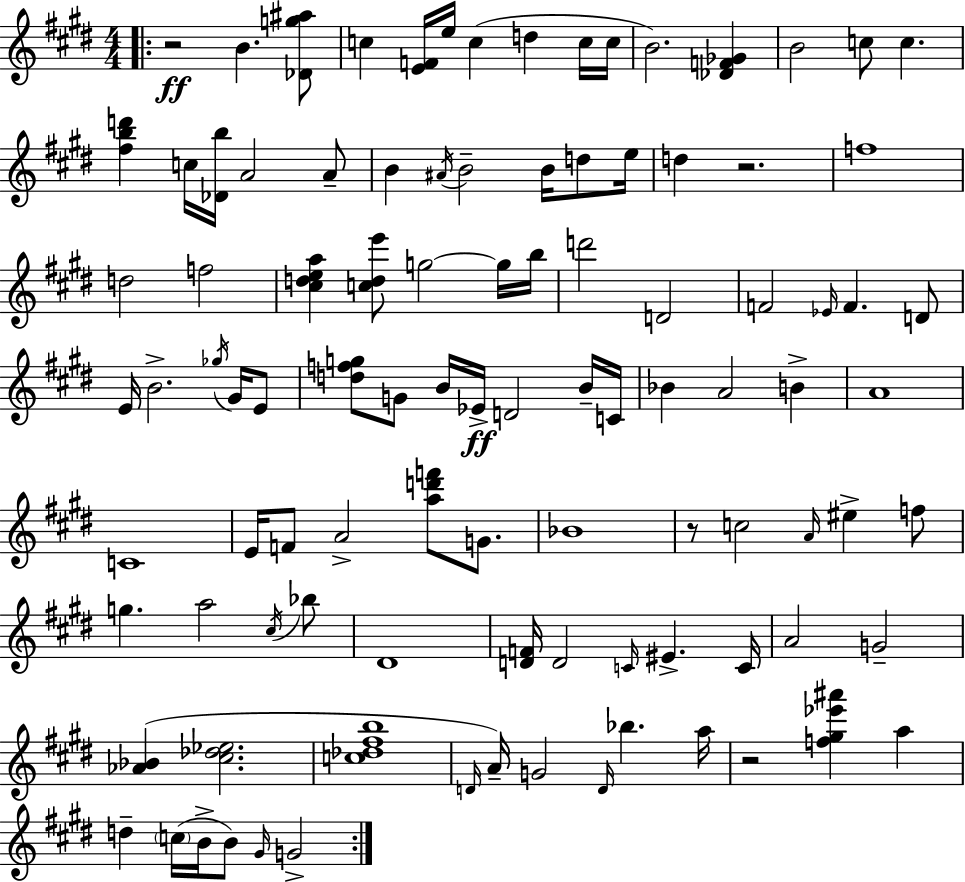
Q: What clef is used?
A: treble